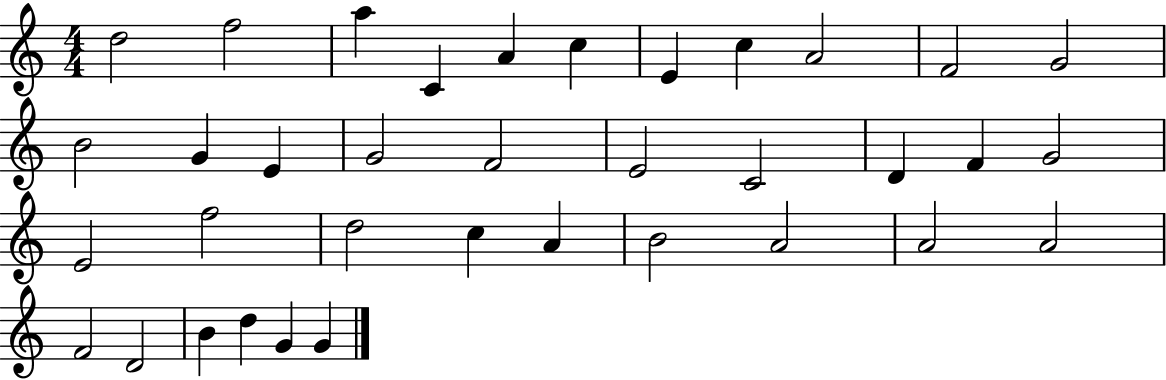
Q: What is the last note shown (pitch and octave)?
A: G4